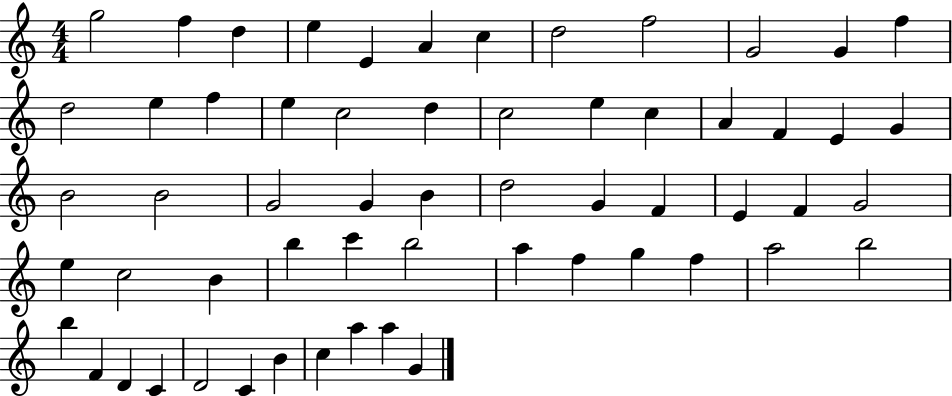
{
  \clef treble
  \numericTimeSignature
  \time 4/4
  \key c \major
  g''2 f''4 d''4 | e''4 e'4 a'4 c''4 | d''2 f''2 | g'2 g'4 f''4 | \break d''2 e''4 f''4 | e''4 c''2 d''4 | c''2 e''4 c''4 | a'4 f'4 e'4 g'4 | \break b'2 b'2 | g'2 g'4 b'4 | d''2 g'4 f'4 | e'4 f'4 g'2 | \break e''4 c''2 b'4 | b''4 c'''4 b''2 | a''4 f''4 g''4 f''4 | a''2 b''2 | \break b''4 f'4 d'4 c'4 | d'2 c'4 b'4 | c''4 a''4 a''4 g'4 | \bar "|."
}